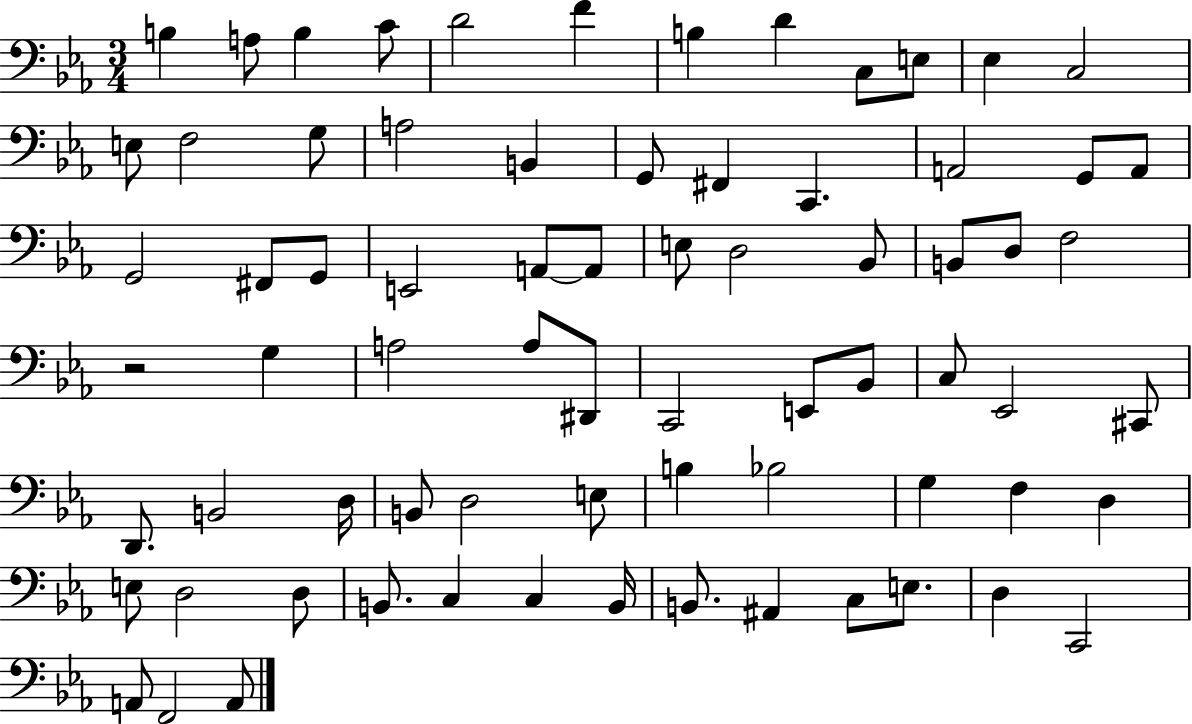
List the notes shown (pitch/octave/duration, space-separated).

B3/q A3/e B3/q C4/e D4/h F4/q B3/q D4/q C3/e E3/e Eb3/q C3/h E3/e F3/h G3/e A3/h B2/q G2/e F#2/q C2/q. A2/h G2/e A2/e G2/h F#2/e G2/e E2/h A2/e A2/e E3/e D3/h Bb2/e B2/e D3/e F3/h R/h G3/q A3/h A3/e D#2/e C2/h E2/e Bb2/e C3/e Eb2/h C#2/e D2/e. B2/h D3/s B2/e D3/h E3/e B3/q Bb3/h G3/q F3/q D3/q E3/e D3/h D3/e B2/e. C3/q C3/q B2/s B2/e. A#2/q C3/e E3/e. D3/q C2/h A2/e F2/h A2/e